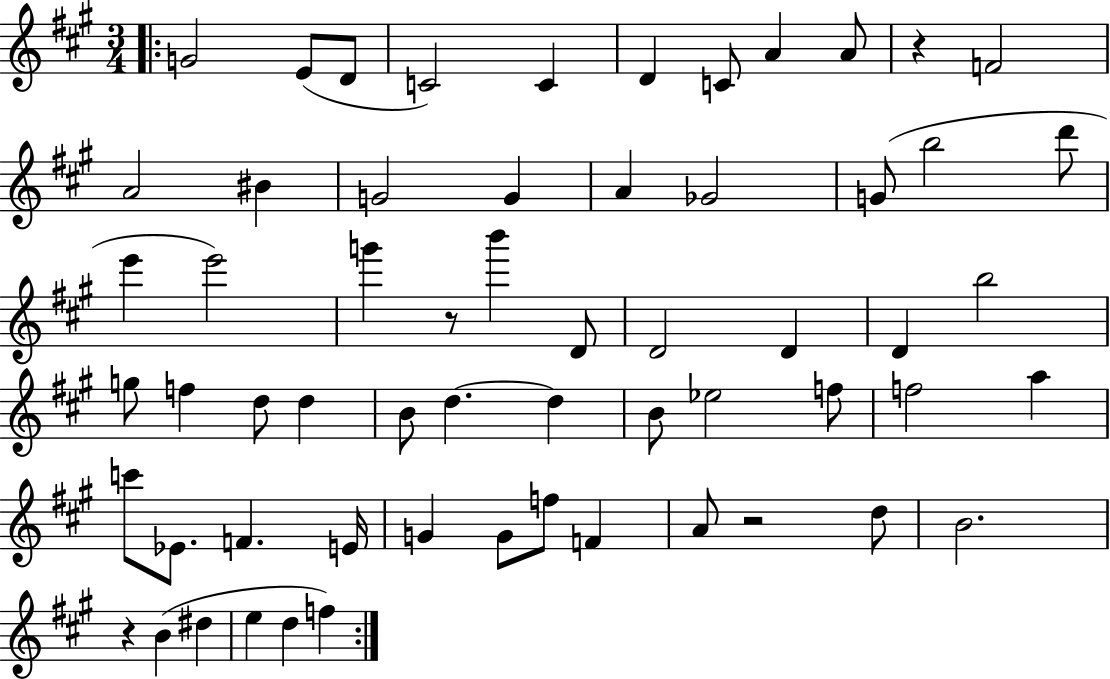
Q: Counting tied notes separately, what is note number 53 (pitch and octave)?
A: D#5